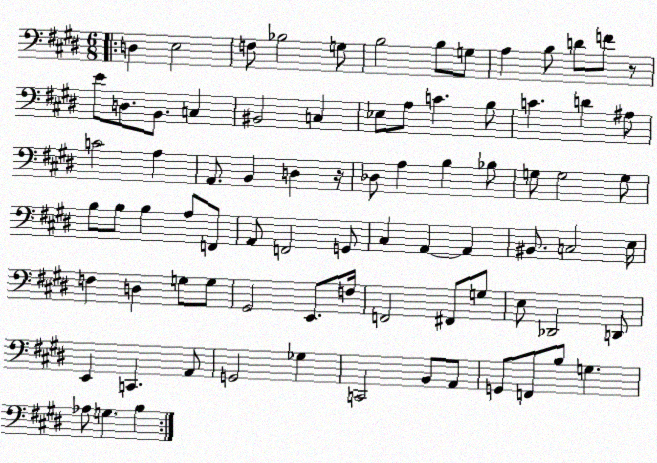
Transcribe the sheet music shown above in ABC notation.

X:1
T:
M:6/8
L:1/8
K:E clef=bass
|: =D,2 E,4 | =F, _B,4 =G, | B,4 B, =G, | A,2 B, =D =F z |
E =D,3/2 B,,3/2 =C,2 | ^B,,4 =C,2 | _E, A, =C3 B, | =C3 =D2 ^A, |
=C4 A,2 | A,,3/2 B,,2 =D,2 z/2 | _D, A,2 B,2 _B, | =G, =G,4 =G, |
B, B, B,2 A, =F,, | A,, =F,,4 =G,, | C,2 A,,2- A,,2 | ^B,,3/2 =C,4 E,/2 |
=F,2 =D,2 =G, =G, | G,,4 E,,3/2 =F,/2 | =F,,4 ^F,, =G, | E, _D,,4 =D,, |
E,,2 =C,,3 A,, | =G,,4 _G,2 | =C,,4 B,, A,, | =G,, =F,, B, =G,3 |
_A, =G,3 B,2 :|